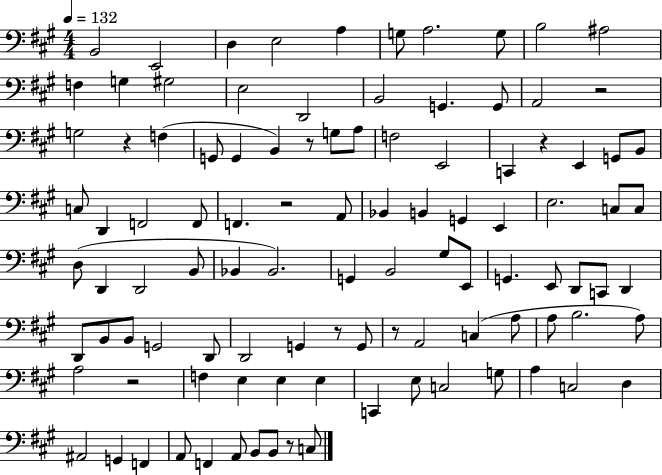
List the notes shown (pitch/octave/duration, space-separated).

B2/h E2/h D3/q E3/h A3/q G3/e A3/h. G3/e B3/h A#3/h F3/q G3/q G#3/h E3/h D2/h B2/h G2/q. G2/e A2/h R/h G3/h R/q F3/q G2/e G2/q B2/q R/e G3/e A3/e F3/h E2/h C2/q R/q E2/q G2/e B2/e C3/e D2/q F2/h F2/e F2/q. R/h A2/e Bb2/q B2/q G2/q E2/q E3/h. C3/e C3/e D3/e D2/q D2/h B2/e Bb2/q Bb2/h. G2/q B2/h G#3/e E2/e G2/q. E2/e D2/e C2/e D2/q D2/e B2/e B2/e G2/h D2/e D2/h G2/q R/e G2/e R/e A2/h C3/q A3/e A3/e B3/h. A3/e A3/h R/h F3/q E3/q E3/q E3/q C2/q E3/e C3/h G3/e A3/q C3/h D3/q A#2/h G2/q F2/q A2/e F2/q A2/e B2/e B2/e R/e C3/e